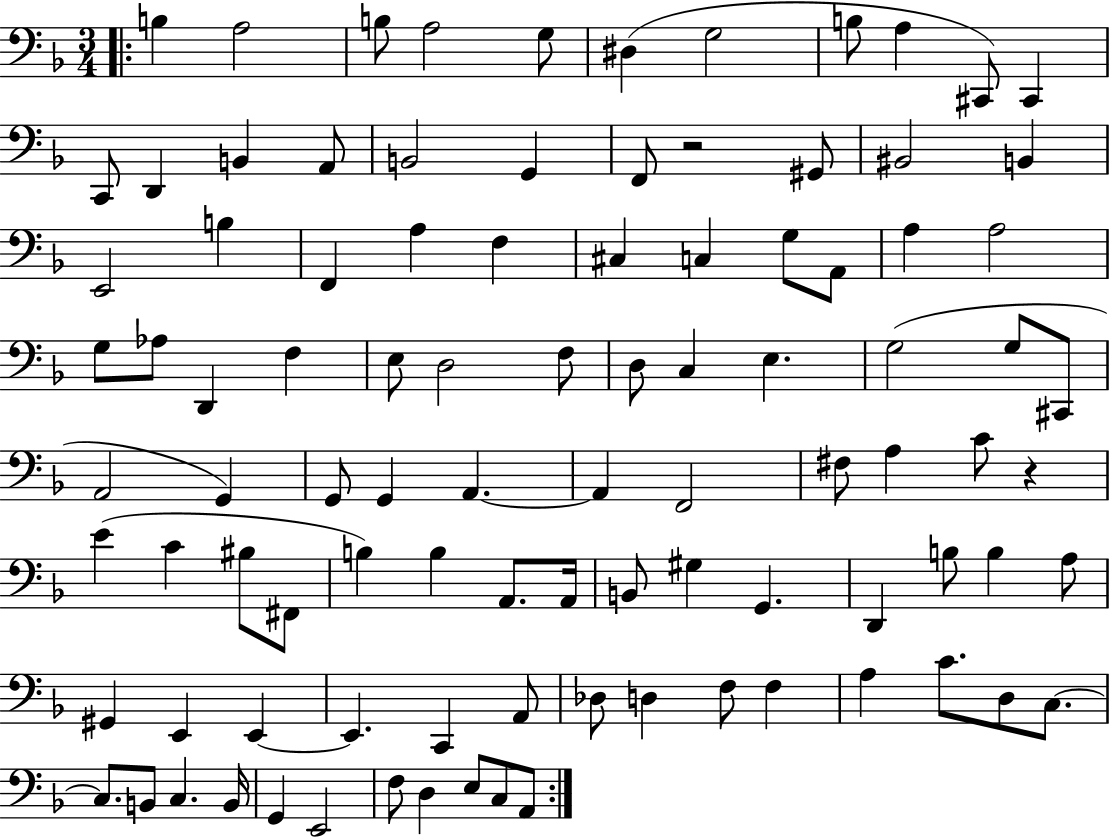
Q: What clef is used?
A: bass